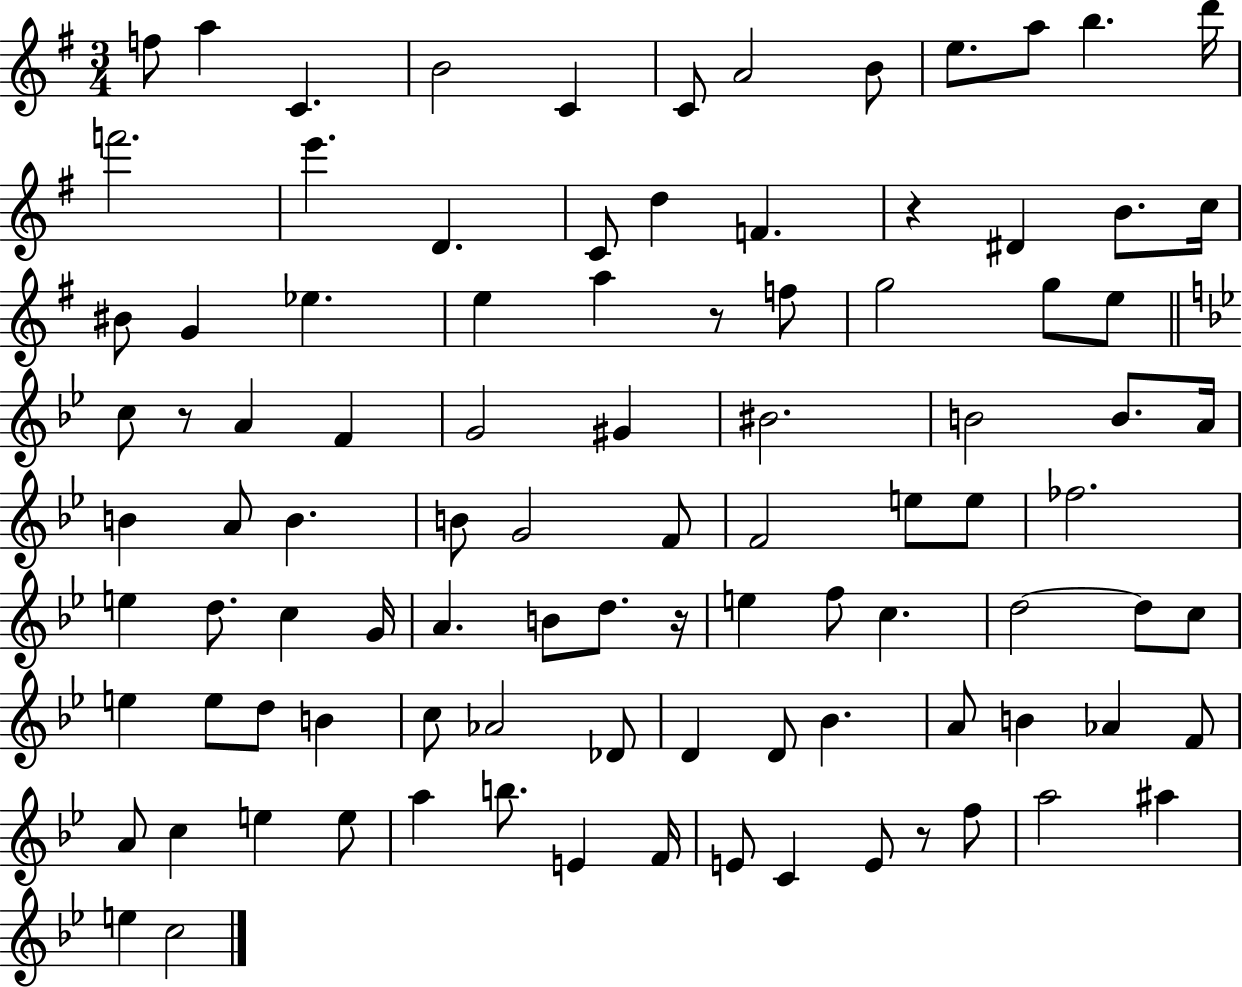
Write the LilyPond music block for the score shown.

{
  \clef treble
  \numericTimeSignature
  \time 3/4
  \key g \major
  f''8 a''4 c'4. | b'2 c'4 | c'8 a'2 b'8 | e''8. a''8 b''4. d'''16 | \break f'''2. | e'''4. d'4. | c'8 d''4 f'4. | r4 dis'4 b'8. c''16 | \break bis'8 g'4 ees''4. | e''4 a''4 r8 f''8 | g''2 g''8 e''8 | \bar "||" \break \key bes \major c''8 r8 a'4 f'4 | g'2 gis'4 | bis'2. | b'2 b'8. a'16 | \break b'4 a'8 b'4. | b'8 g'2 f'8 | f'2 e''8 e''8 | fes''2. | \break e''4 d''8. c''4 g'16 | a'4. b'8 d''8. r16 | e''4 f''8 c''4. | d''2~ d''8 c''8 | \break e''4 e''8 d''8 b'4 | c''8 aes'2 des'8 | d'4 d'8 bes'4. | a'8 b'4 aes'4 f'8 | \break a'8 c''4 e''4 e''8 | a''4 b''8. e'4 f'16 | e'8 c'4 e'8 r8 f''8 | a''2 ais''4 | \break e''4 c''2 | \bar "|."
}